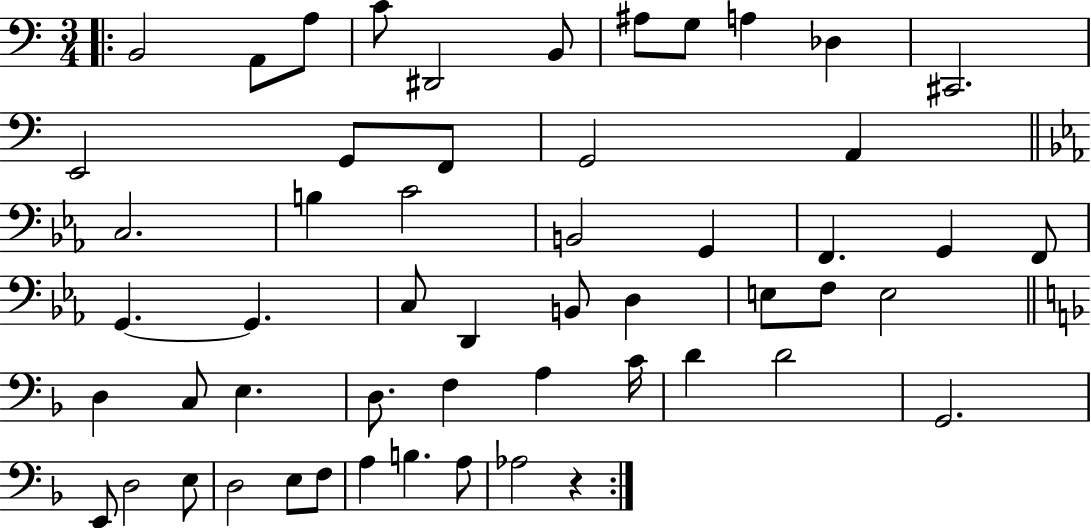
X:1
T:
M:3/4
L:1/8
K:C clef=bass
|: B,,4 A,, A, | C ^D,,4 B,, | ^A, G, =A,2 _D,2 | ^C,,6 |
E,,4 G,, F,, | G,,4 A,,2 ||
K:Cm clef=bass
C,6 | =B,2 C4 | =B,,4 G,,2 | F,,3 G,,2 F,, |
G,,3- G,,3 | C, D,,2 =B,, D,2 | =E, F, =E,4 ||
K:Dm clef=bass
D,2 C, E,3 | D,3/2 F,2 A,2 C/2 | D2 D4 | G,,6 |
E,, D,4 E, | D,4 E, F, | A,2 =B,3 A, | _A,4 z2 :|